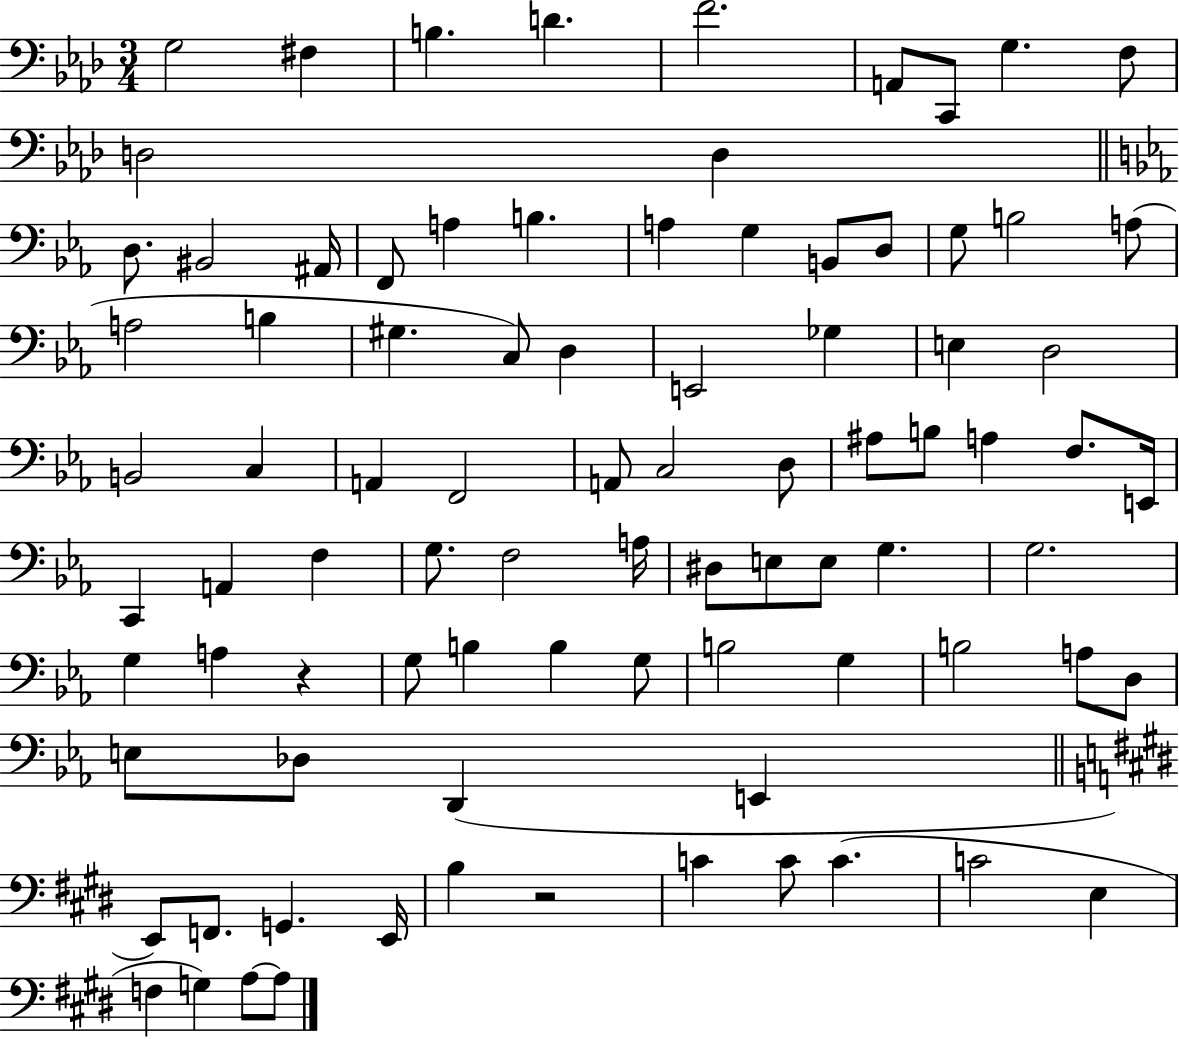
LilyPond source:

{
  \clef bass
  \numericTimeSignature
  \time 3/4
  \key aes \major
  g2 fis4 | b4. d'4. | f'2. | a,8 c,8 g4. f8 | \break d2 d4 | \bar "||" \break \key ees \major d8. bis,2 ais,16 | f,8 a4 b4. | a4 g4 b,8 d8 | g8 b2 a8( | \break a2 b4 | gis4. c8) d4 | e,2 ges4 | e4 d2 | \break b,2 c4 | a,4 f,2 | a,8 c2 d8 | ais8 b8 a4 f8. e,16 | \break c,4 a,4 f4 | g8. f2 a16 | dis8 e8 e8 g4. | g2. | \break g4 a4 r4 | g8 b4 b4 g8 | b2 g4 | b2 a8 d8 | \break e8 des8 d,4( e,4 | \bar "||" \break \key e \major e,8) f,8. g,4. e,16 | b4 r2 | c'4 c'8 c'4.( | c'2 e4 | \break f4 g4) a8~ a8 | \bar "|."
}